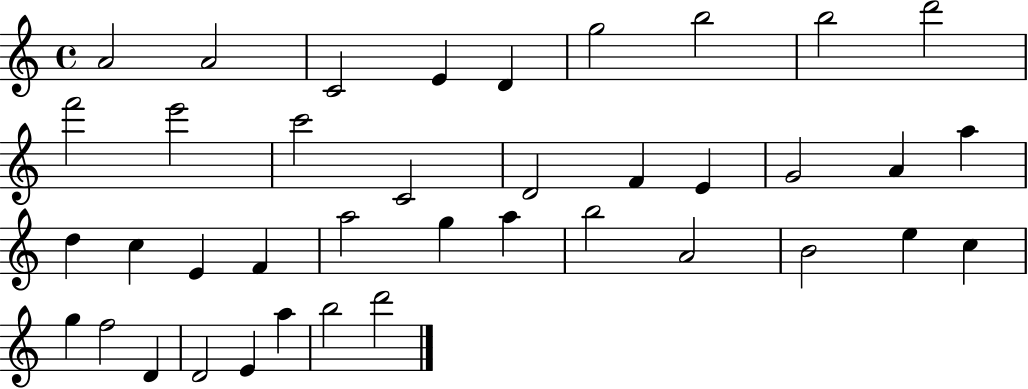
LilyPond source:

{
  \clef treble
  \time 4/4
  \defaultTimeSignature
  \key c \major
  a'2 a'2 | c'2 e'4 d'4 | g''2 b''2 | b''2 d'''2 | \break f'''2 e'''2 | c'''2 c'2 | d'2 f'4 e'4 | g'2 a'4 a''4 | \break d''4 c''4 e'4 f'4 | a''2 g''4 a''4 | b''2 a'2 | b'2 e''4 c''4 | \break g''4 f''2 d'4 | d'2 e'4 a''4 | b''2 d'''2 | \bar "|."
}